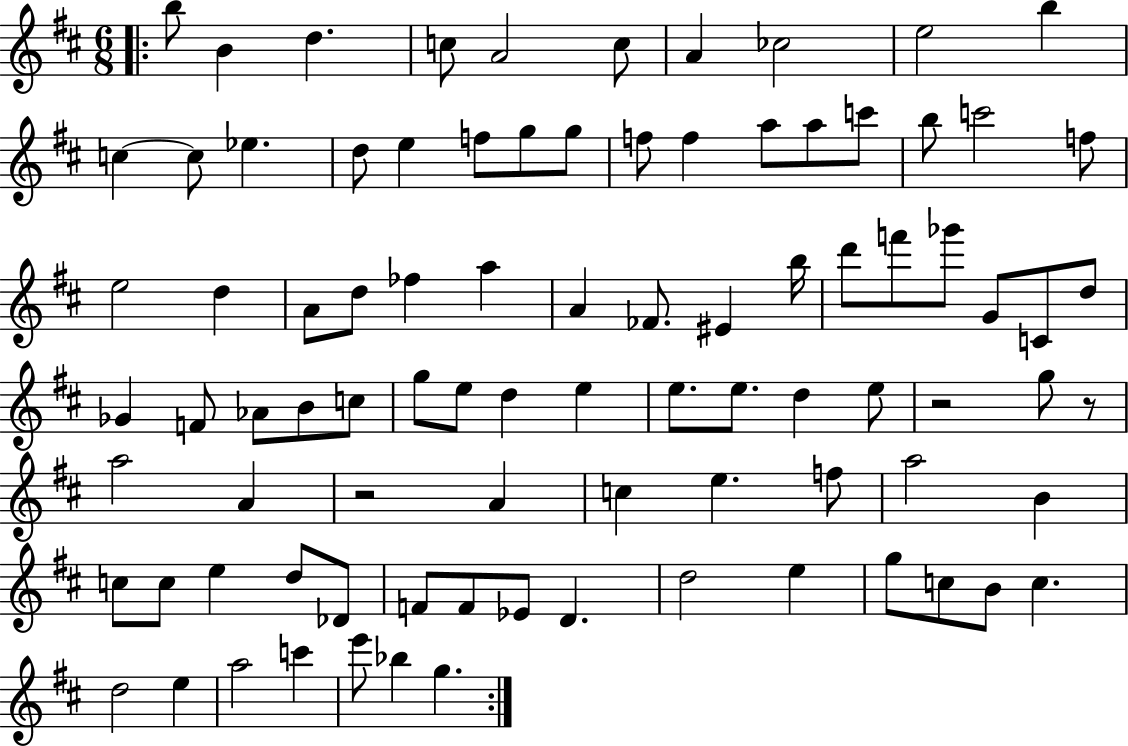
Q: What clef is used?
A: treble